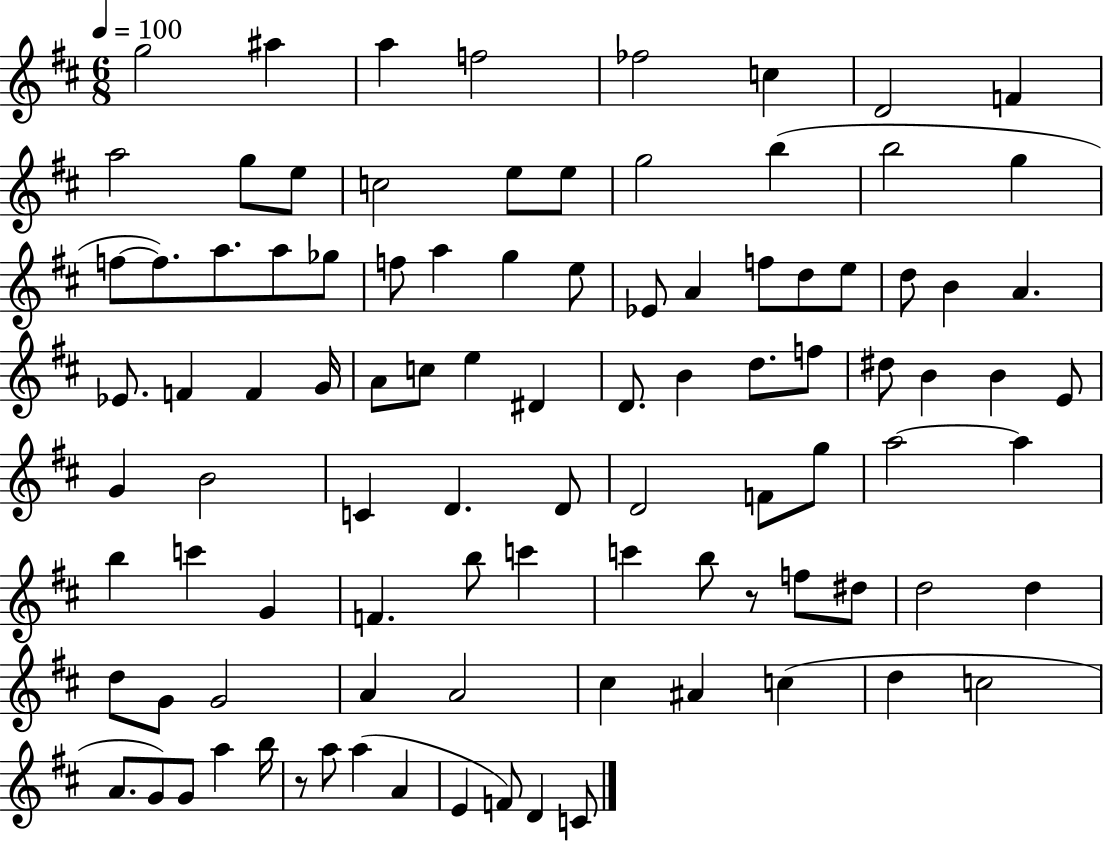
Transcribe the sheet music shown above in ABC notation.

X:1
T:
M:6/8
L:1/8
Q:1/4=100
K:D
g4 ^a2 | a2 =f4 | _f4 =c2 | D4 =F2 |
a4 g e | =c4 e e | g4 (b2 | b4 g2 |
=f- =f3/2) a3/2 a _g | =f a2 g2 e | _E A2 =f d =e | d B2 A3 |
_E3/2 =F2 =F2 G/2 | A =c e2 ^D2 | D3/2 B2 d3/2 =f | ^d B2 B2 E |
G2 B4 | =C2 D3 D | D4 =F g | a4- a2 |
b2 =c'2 G2 | =F3 b =c'2 | =c'2 b z =f ^d | d4 d2 |
d G G4 | A2 A4 | c2 ^A2 (=c2 | d2 =c4 |
A3/2 G) G a2 b/2 | z a (a2 A2 | E2 =F) D2 =C |]